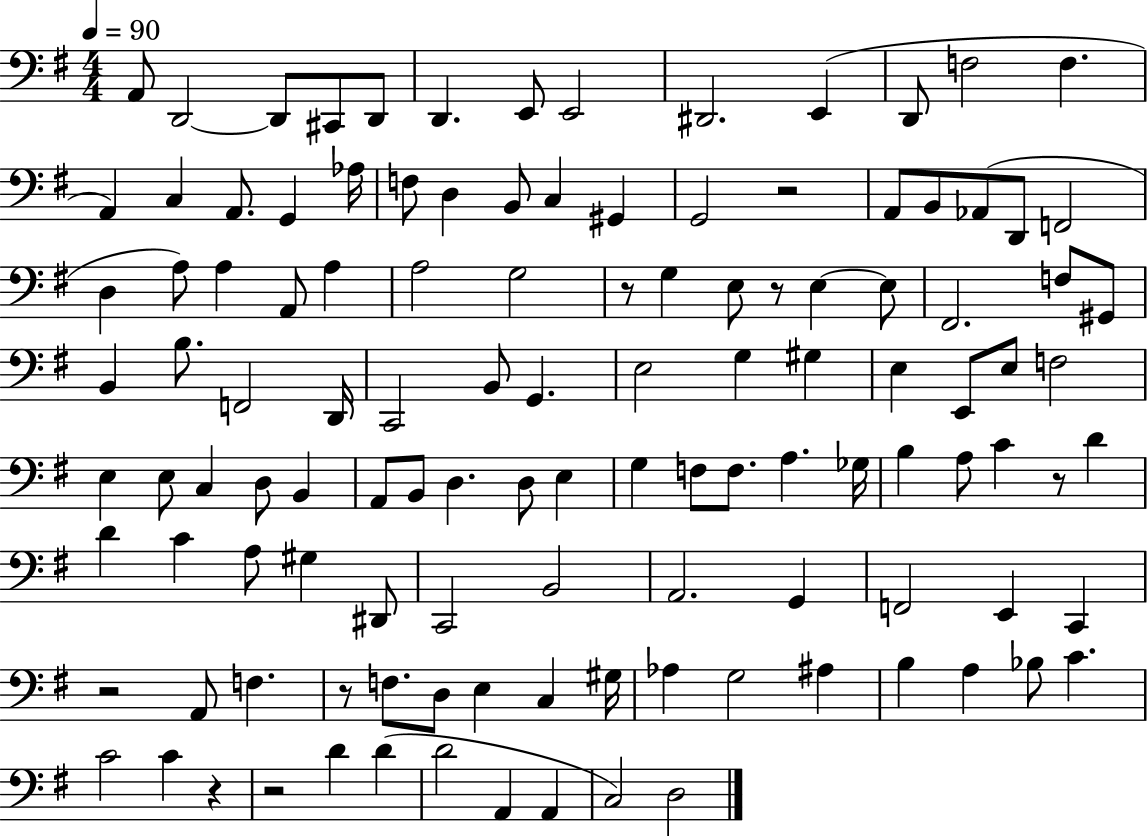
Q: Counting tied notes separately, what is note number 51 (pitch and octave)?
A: E3